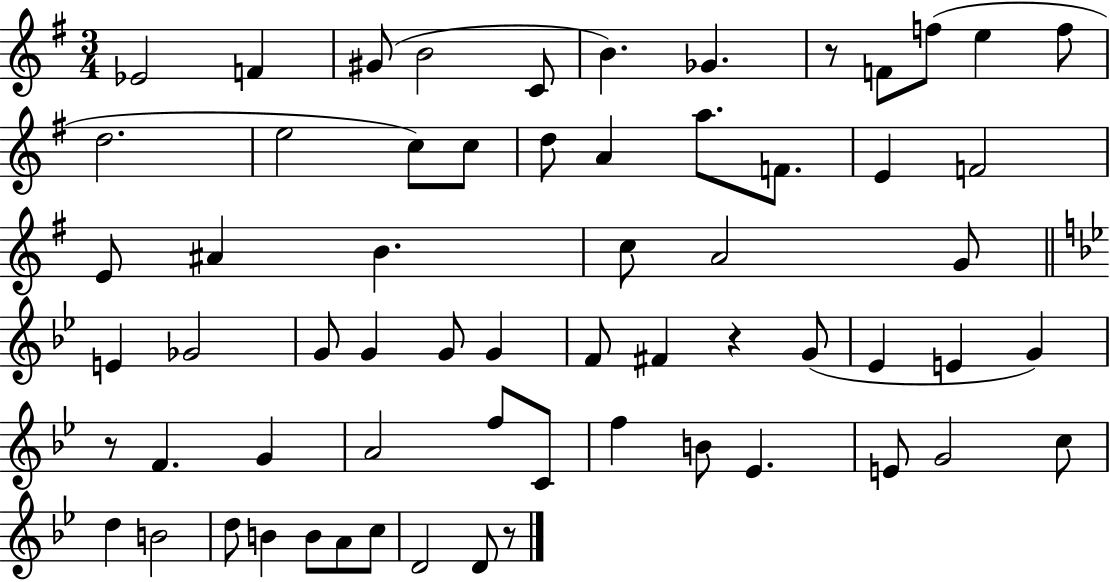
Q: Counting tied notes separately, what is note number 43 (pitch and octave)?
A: F5